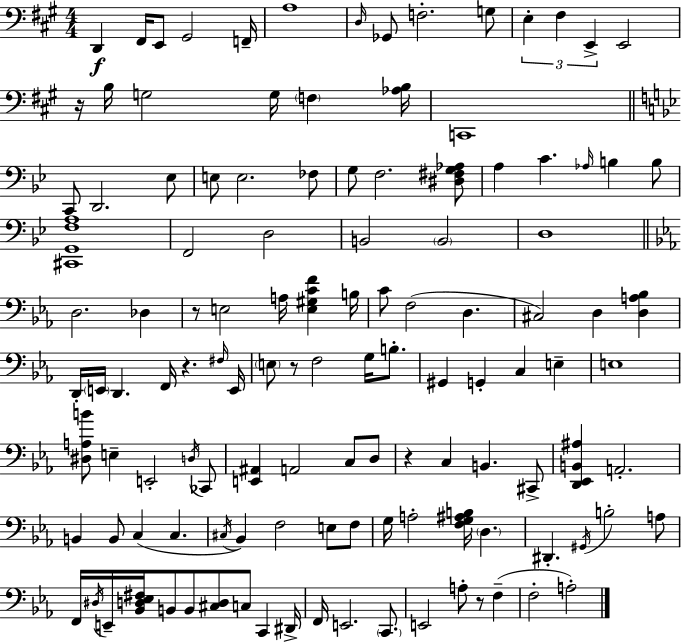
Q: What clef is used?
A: bass